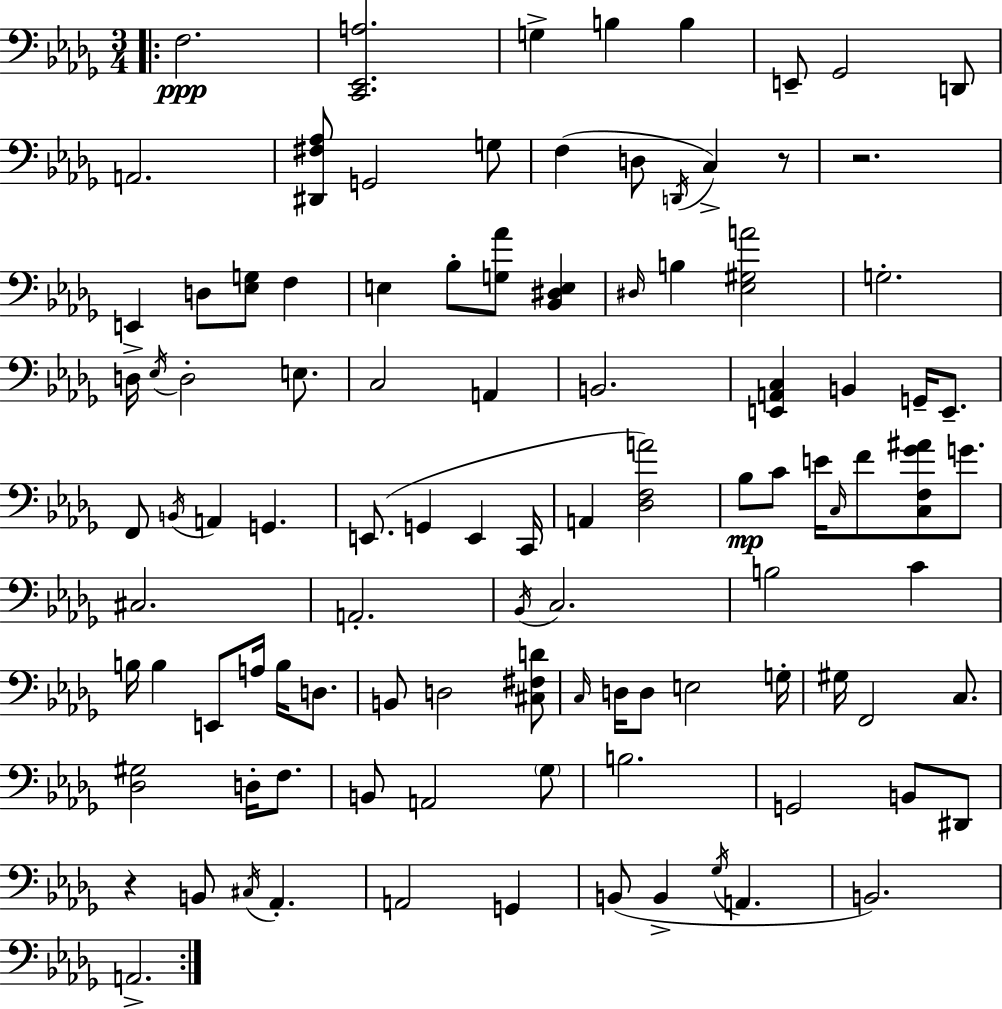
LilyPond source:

{
  \clef bass
  \numericTimeSignature
  \time 3/4
  \key bes \minor
  \repeat volta 2 { \bar ".|:" f2.\ppp | <c, ees, a>2. | g4-> b4 b4 | e,8-- ges,2 d,8 | \break a,2. | <dis, fis aes>8 g,2 g8 | f4( d8 \acciaccatura { d,16 }) c4-> r8 | r2. | \break e,4 d8 <ees g>8 f4 | e4 bes8-. <g aes'>8 <bes, dis e>4 | \grace { dis16 } b4 <ees gis a'>2 | g2.-. | \break d16-> \acciaccatura { ees16 } d2-. e8. | c2 a,4 | b,2. | <e, a, c>4 b,4 g,16-- e,8.-- | \break f,8 \acciaccatura { b,16 } a,4 g,4. | e,8.( g,4 e,4 c,16 | a,4 <des f a'>2) | bes8\mp c'8 e'16 \grace { c16 } f'8 <c f ges' ais'>8 g'8. | \break cis2. | a,2.-. | \acciaccatura { bes,16 } c2. | b2 c'4 | \break b16 b4 e,8 a16 b16 d8. | b,8 d2 <cis fis d'>8 | \grace { c16 } d16 d8 e2 g16-. | gis16 f,2 c8. | \break <des gis>2 d16-. f8. | b,8 a,2 \parenthesize ges8 | b2. | g,2 b,8 dis,8 | \break r4 b,8 \acciaccatura { cis16 } aes,4.-. | a,2 g,4 | b,8( b,4-> \acciaccatura { ges16 } a,4. | b,2.) | \break a,2.-> | }
}